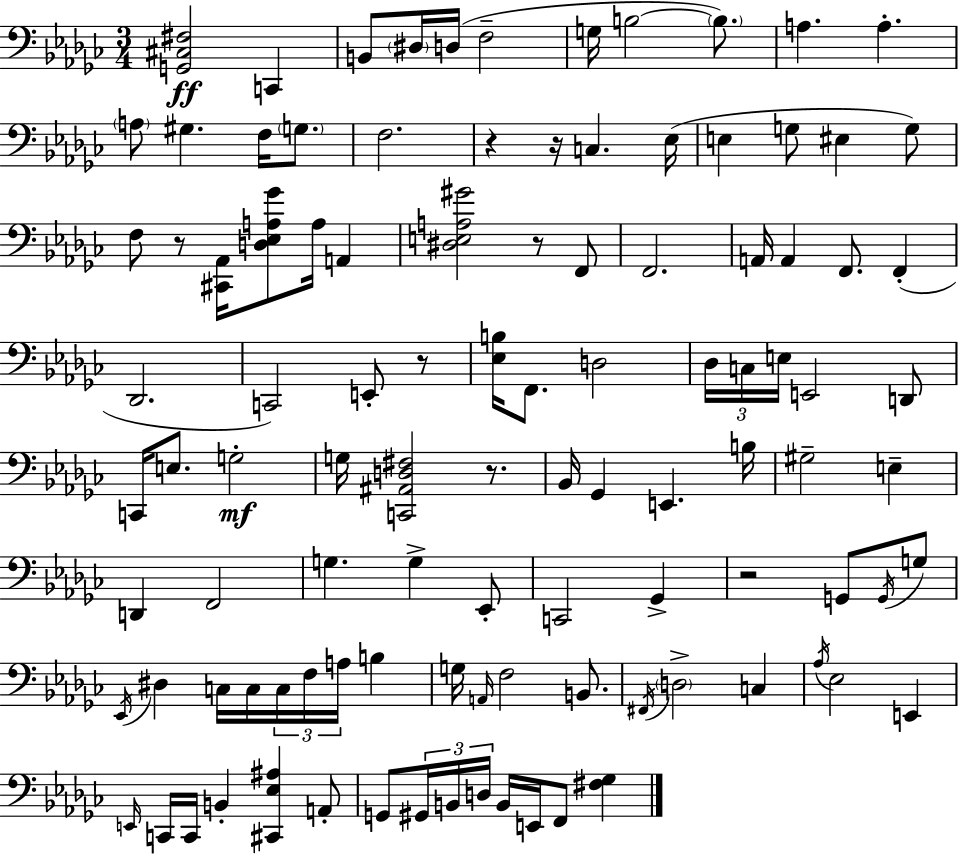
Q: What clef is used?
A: bass